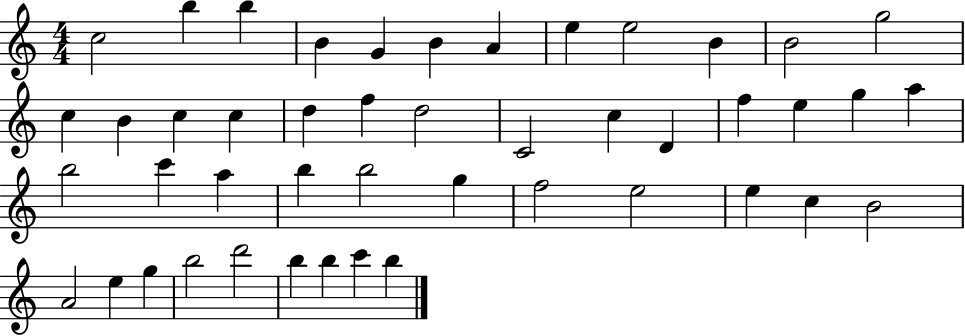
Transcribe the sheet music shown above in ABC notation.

X:1
T:
M:4/4
L:1/8
K:C
c4 b2 b2 | B2 G2 B2 A2 | e2 e4 B2 | B4 g4 |
c2 B2 c2 c2 | d2 f2 d4 | C4 c2 D2 | f2 e2 g2 a2 |
b4 c'2 a2 | b2 b4 g2 | f4 e4 | e2 c2 B4 |
A4 e2 g2 | b4 d'4 | b2 b2 c'2 b2 |]